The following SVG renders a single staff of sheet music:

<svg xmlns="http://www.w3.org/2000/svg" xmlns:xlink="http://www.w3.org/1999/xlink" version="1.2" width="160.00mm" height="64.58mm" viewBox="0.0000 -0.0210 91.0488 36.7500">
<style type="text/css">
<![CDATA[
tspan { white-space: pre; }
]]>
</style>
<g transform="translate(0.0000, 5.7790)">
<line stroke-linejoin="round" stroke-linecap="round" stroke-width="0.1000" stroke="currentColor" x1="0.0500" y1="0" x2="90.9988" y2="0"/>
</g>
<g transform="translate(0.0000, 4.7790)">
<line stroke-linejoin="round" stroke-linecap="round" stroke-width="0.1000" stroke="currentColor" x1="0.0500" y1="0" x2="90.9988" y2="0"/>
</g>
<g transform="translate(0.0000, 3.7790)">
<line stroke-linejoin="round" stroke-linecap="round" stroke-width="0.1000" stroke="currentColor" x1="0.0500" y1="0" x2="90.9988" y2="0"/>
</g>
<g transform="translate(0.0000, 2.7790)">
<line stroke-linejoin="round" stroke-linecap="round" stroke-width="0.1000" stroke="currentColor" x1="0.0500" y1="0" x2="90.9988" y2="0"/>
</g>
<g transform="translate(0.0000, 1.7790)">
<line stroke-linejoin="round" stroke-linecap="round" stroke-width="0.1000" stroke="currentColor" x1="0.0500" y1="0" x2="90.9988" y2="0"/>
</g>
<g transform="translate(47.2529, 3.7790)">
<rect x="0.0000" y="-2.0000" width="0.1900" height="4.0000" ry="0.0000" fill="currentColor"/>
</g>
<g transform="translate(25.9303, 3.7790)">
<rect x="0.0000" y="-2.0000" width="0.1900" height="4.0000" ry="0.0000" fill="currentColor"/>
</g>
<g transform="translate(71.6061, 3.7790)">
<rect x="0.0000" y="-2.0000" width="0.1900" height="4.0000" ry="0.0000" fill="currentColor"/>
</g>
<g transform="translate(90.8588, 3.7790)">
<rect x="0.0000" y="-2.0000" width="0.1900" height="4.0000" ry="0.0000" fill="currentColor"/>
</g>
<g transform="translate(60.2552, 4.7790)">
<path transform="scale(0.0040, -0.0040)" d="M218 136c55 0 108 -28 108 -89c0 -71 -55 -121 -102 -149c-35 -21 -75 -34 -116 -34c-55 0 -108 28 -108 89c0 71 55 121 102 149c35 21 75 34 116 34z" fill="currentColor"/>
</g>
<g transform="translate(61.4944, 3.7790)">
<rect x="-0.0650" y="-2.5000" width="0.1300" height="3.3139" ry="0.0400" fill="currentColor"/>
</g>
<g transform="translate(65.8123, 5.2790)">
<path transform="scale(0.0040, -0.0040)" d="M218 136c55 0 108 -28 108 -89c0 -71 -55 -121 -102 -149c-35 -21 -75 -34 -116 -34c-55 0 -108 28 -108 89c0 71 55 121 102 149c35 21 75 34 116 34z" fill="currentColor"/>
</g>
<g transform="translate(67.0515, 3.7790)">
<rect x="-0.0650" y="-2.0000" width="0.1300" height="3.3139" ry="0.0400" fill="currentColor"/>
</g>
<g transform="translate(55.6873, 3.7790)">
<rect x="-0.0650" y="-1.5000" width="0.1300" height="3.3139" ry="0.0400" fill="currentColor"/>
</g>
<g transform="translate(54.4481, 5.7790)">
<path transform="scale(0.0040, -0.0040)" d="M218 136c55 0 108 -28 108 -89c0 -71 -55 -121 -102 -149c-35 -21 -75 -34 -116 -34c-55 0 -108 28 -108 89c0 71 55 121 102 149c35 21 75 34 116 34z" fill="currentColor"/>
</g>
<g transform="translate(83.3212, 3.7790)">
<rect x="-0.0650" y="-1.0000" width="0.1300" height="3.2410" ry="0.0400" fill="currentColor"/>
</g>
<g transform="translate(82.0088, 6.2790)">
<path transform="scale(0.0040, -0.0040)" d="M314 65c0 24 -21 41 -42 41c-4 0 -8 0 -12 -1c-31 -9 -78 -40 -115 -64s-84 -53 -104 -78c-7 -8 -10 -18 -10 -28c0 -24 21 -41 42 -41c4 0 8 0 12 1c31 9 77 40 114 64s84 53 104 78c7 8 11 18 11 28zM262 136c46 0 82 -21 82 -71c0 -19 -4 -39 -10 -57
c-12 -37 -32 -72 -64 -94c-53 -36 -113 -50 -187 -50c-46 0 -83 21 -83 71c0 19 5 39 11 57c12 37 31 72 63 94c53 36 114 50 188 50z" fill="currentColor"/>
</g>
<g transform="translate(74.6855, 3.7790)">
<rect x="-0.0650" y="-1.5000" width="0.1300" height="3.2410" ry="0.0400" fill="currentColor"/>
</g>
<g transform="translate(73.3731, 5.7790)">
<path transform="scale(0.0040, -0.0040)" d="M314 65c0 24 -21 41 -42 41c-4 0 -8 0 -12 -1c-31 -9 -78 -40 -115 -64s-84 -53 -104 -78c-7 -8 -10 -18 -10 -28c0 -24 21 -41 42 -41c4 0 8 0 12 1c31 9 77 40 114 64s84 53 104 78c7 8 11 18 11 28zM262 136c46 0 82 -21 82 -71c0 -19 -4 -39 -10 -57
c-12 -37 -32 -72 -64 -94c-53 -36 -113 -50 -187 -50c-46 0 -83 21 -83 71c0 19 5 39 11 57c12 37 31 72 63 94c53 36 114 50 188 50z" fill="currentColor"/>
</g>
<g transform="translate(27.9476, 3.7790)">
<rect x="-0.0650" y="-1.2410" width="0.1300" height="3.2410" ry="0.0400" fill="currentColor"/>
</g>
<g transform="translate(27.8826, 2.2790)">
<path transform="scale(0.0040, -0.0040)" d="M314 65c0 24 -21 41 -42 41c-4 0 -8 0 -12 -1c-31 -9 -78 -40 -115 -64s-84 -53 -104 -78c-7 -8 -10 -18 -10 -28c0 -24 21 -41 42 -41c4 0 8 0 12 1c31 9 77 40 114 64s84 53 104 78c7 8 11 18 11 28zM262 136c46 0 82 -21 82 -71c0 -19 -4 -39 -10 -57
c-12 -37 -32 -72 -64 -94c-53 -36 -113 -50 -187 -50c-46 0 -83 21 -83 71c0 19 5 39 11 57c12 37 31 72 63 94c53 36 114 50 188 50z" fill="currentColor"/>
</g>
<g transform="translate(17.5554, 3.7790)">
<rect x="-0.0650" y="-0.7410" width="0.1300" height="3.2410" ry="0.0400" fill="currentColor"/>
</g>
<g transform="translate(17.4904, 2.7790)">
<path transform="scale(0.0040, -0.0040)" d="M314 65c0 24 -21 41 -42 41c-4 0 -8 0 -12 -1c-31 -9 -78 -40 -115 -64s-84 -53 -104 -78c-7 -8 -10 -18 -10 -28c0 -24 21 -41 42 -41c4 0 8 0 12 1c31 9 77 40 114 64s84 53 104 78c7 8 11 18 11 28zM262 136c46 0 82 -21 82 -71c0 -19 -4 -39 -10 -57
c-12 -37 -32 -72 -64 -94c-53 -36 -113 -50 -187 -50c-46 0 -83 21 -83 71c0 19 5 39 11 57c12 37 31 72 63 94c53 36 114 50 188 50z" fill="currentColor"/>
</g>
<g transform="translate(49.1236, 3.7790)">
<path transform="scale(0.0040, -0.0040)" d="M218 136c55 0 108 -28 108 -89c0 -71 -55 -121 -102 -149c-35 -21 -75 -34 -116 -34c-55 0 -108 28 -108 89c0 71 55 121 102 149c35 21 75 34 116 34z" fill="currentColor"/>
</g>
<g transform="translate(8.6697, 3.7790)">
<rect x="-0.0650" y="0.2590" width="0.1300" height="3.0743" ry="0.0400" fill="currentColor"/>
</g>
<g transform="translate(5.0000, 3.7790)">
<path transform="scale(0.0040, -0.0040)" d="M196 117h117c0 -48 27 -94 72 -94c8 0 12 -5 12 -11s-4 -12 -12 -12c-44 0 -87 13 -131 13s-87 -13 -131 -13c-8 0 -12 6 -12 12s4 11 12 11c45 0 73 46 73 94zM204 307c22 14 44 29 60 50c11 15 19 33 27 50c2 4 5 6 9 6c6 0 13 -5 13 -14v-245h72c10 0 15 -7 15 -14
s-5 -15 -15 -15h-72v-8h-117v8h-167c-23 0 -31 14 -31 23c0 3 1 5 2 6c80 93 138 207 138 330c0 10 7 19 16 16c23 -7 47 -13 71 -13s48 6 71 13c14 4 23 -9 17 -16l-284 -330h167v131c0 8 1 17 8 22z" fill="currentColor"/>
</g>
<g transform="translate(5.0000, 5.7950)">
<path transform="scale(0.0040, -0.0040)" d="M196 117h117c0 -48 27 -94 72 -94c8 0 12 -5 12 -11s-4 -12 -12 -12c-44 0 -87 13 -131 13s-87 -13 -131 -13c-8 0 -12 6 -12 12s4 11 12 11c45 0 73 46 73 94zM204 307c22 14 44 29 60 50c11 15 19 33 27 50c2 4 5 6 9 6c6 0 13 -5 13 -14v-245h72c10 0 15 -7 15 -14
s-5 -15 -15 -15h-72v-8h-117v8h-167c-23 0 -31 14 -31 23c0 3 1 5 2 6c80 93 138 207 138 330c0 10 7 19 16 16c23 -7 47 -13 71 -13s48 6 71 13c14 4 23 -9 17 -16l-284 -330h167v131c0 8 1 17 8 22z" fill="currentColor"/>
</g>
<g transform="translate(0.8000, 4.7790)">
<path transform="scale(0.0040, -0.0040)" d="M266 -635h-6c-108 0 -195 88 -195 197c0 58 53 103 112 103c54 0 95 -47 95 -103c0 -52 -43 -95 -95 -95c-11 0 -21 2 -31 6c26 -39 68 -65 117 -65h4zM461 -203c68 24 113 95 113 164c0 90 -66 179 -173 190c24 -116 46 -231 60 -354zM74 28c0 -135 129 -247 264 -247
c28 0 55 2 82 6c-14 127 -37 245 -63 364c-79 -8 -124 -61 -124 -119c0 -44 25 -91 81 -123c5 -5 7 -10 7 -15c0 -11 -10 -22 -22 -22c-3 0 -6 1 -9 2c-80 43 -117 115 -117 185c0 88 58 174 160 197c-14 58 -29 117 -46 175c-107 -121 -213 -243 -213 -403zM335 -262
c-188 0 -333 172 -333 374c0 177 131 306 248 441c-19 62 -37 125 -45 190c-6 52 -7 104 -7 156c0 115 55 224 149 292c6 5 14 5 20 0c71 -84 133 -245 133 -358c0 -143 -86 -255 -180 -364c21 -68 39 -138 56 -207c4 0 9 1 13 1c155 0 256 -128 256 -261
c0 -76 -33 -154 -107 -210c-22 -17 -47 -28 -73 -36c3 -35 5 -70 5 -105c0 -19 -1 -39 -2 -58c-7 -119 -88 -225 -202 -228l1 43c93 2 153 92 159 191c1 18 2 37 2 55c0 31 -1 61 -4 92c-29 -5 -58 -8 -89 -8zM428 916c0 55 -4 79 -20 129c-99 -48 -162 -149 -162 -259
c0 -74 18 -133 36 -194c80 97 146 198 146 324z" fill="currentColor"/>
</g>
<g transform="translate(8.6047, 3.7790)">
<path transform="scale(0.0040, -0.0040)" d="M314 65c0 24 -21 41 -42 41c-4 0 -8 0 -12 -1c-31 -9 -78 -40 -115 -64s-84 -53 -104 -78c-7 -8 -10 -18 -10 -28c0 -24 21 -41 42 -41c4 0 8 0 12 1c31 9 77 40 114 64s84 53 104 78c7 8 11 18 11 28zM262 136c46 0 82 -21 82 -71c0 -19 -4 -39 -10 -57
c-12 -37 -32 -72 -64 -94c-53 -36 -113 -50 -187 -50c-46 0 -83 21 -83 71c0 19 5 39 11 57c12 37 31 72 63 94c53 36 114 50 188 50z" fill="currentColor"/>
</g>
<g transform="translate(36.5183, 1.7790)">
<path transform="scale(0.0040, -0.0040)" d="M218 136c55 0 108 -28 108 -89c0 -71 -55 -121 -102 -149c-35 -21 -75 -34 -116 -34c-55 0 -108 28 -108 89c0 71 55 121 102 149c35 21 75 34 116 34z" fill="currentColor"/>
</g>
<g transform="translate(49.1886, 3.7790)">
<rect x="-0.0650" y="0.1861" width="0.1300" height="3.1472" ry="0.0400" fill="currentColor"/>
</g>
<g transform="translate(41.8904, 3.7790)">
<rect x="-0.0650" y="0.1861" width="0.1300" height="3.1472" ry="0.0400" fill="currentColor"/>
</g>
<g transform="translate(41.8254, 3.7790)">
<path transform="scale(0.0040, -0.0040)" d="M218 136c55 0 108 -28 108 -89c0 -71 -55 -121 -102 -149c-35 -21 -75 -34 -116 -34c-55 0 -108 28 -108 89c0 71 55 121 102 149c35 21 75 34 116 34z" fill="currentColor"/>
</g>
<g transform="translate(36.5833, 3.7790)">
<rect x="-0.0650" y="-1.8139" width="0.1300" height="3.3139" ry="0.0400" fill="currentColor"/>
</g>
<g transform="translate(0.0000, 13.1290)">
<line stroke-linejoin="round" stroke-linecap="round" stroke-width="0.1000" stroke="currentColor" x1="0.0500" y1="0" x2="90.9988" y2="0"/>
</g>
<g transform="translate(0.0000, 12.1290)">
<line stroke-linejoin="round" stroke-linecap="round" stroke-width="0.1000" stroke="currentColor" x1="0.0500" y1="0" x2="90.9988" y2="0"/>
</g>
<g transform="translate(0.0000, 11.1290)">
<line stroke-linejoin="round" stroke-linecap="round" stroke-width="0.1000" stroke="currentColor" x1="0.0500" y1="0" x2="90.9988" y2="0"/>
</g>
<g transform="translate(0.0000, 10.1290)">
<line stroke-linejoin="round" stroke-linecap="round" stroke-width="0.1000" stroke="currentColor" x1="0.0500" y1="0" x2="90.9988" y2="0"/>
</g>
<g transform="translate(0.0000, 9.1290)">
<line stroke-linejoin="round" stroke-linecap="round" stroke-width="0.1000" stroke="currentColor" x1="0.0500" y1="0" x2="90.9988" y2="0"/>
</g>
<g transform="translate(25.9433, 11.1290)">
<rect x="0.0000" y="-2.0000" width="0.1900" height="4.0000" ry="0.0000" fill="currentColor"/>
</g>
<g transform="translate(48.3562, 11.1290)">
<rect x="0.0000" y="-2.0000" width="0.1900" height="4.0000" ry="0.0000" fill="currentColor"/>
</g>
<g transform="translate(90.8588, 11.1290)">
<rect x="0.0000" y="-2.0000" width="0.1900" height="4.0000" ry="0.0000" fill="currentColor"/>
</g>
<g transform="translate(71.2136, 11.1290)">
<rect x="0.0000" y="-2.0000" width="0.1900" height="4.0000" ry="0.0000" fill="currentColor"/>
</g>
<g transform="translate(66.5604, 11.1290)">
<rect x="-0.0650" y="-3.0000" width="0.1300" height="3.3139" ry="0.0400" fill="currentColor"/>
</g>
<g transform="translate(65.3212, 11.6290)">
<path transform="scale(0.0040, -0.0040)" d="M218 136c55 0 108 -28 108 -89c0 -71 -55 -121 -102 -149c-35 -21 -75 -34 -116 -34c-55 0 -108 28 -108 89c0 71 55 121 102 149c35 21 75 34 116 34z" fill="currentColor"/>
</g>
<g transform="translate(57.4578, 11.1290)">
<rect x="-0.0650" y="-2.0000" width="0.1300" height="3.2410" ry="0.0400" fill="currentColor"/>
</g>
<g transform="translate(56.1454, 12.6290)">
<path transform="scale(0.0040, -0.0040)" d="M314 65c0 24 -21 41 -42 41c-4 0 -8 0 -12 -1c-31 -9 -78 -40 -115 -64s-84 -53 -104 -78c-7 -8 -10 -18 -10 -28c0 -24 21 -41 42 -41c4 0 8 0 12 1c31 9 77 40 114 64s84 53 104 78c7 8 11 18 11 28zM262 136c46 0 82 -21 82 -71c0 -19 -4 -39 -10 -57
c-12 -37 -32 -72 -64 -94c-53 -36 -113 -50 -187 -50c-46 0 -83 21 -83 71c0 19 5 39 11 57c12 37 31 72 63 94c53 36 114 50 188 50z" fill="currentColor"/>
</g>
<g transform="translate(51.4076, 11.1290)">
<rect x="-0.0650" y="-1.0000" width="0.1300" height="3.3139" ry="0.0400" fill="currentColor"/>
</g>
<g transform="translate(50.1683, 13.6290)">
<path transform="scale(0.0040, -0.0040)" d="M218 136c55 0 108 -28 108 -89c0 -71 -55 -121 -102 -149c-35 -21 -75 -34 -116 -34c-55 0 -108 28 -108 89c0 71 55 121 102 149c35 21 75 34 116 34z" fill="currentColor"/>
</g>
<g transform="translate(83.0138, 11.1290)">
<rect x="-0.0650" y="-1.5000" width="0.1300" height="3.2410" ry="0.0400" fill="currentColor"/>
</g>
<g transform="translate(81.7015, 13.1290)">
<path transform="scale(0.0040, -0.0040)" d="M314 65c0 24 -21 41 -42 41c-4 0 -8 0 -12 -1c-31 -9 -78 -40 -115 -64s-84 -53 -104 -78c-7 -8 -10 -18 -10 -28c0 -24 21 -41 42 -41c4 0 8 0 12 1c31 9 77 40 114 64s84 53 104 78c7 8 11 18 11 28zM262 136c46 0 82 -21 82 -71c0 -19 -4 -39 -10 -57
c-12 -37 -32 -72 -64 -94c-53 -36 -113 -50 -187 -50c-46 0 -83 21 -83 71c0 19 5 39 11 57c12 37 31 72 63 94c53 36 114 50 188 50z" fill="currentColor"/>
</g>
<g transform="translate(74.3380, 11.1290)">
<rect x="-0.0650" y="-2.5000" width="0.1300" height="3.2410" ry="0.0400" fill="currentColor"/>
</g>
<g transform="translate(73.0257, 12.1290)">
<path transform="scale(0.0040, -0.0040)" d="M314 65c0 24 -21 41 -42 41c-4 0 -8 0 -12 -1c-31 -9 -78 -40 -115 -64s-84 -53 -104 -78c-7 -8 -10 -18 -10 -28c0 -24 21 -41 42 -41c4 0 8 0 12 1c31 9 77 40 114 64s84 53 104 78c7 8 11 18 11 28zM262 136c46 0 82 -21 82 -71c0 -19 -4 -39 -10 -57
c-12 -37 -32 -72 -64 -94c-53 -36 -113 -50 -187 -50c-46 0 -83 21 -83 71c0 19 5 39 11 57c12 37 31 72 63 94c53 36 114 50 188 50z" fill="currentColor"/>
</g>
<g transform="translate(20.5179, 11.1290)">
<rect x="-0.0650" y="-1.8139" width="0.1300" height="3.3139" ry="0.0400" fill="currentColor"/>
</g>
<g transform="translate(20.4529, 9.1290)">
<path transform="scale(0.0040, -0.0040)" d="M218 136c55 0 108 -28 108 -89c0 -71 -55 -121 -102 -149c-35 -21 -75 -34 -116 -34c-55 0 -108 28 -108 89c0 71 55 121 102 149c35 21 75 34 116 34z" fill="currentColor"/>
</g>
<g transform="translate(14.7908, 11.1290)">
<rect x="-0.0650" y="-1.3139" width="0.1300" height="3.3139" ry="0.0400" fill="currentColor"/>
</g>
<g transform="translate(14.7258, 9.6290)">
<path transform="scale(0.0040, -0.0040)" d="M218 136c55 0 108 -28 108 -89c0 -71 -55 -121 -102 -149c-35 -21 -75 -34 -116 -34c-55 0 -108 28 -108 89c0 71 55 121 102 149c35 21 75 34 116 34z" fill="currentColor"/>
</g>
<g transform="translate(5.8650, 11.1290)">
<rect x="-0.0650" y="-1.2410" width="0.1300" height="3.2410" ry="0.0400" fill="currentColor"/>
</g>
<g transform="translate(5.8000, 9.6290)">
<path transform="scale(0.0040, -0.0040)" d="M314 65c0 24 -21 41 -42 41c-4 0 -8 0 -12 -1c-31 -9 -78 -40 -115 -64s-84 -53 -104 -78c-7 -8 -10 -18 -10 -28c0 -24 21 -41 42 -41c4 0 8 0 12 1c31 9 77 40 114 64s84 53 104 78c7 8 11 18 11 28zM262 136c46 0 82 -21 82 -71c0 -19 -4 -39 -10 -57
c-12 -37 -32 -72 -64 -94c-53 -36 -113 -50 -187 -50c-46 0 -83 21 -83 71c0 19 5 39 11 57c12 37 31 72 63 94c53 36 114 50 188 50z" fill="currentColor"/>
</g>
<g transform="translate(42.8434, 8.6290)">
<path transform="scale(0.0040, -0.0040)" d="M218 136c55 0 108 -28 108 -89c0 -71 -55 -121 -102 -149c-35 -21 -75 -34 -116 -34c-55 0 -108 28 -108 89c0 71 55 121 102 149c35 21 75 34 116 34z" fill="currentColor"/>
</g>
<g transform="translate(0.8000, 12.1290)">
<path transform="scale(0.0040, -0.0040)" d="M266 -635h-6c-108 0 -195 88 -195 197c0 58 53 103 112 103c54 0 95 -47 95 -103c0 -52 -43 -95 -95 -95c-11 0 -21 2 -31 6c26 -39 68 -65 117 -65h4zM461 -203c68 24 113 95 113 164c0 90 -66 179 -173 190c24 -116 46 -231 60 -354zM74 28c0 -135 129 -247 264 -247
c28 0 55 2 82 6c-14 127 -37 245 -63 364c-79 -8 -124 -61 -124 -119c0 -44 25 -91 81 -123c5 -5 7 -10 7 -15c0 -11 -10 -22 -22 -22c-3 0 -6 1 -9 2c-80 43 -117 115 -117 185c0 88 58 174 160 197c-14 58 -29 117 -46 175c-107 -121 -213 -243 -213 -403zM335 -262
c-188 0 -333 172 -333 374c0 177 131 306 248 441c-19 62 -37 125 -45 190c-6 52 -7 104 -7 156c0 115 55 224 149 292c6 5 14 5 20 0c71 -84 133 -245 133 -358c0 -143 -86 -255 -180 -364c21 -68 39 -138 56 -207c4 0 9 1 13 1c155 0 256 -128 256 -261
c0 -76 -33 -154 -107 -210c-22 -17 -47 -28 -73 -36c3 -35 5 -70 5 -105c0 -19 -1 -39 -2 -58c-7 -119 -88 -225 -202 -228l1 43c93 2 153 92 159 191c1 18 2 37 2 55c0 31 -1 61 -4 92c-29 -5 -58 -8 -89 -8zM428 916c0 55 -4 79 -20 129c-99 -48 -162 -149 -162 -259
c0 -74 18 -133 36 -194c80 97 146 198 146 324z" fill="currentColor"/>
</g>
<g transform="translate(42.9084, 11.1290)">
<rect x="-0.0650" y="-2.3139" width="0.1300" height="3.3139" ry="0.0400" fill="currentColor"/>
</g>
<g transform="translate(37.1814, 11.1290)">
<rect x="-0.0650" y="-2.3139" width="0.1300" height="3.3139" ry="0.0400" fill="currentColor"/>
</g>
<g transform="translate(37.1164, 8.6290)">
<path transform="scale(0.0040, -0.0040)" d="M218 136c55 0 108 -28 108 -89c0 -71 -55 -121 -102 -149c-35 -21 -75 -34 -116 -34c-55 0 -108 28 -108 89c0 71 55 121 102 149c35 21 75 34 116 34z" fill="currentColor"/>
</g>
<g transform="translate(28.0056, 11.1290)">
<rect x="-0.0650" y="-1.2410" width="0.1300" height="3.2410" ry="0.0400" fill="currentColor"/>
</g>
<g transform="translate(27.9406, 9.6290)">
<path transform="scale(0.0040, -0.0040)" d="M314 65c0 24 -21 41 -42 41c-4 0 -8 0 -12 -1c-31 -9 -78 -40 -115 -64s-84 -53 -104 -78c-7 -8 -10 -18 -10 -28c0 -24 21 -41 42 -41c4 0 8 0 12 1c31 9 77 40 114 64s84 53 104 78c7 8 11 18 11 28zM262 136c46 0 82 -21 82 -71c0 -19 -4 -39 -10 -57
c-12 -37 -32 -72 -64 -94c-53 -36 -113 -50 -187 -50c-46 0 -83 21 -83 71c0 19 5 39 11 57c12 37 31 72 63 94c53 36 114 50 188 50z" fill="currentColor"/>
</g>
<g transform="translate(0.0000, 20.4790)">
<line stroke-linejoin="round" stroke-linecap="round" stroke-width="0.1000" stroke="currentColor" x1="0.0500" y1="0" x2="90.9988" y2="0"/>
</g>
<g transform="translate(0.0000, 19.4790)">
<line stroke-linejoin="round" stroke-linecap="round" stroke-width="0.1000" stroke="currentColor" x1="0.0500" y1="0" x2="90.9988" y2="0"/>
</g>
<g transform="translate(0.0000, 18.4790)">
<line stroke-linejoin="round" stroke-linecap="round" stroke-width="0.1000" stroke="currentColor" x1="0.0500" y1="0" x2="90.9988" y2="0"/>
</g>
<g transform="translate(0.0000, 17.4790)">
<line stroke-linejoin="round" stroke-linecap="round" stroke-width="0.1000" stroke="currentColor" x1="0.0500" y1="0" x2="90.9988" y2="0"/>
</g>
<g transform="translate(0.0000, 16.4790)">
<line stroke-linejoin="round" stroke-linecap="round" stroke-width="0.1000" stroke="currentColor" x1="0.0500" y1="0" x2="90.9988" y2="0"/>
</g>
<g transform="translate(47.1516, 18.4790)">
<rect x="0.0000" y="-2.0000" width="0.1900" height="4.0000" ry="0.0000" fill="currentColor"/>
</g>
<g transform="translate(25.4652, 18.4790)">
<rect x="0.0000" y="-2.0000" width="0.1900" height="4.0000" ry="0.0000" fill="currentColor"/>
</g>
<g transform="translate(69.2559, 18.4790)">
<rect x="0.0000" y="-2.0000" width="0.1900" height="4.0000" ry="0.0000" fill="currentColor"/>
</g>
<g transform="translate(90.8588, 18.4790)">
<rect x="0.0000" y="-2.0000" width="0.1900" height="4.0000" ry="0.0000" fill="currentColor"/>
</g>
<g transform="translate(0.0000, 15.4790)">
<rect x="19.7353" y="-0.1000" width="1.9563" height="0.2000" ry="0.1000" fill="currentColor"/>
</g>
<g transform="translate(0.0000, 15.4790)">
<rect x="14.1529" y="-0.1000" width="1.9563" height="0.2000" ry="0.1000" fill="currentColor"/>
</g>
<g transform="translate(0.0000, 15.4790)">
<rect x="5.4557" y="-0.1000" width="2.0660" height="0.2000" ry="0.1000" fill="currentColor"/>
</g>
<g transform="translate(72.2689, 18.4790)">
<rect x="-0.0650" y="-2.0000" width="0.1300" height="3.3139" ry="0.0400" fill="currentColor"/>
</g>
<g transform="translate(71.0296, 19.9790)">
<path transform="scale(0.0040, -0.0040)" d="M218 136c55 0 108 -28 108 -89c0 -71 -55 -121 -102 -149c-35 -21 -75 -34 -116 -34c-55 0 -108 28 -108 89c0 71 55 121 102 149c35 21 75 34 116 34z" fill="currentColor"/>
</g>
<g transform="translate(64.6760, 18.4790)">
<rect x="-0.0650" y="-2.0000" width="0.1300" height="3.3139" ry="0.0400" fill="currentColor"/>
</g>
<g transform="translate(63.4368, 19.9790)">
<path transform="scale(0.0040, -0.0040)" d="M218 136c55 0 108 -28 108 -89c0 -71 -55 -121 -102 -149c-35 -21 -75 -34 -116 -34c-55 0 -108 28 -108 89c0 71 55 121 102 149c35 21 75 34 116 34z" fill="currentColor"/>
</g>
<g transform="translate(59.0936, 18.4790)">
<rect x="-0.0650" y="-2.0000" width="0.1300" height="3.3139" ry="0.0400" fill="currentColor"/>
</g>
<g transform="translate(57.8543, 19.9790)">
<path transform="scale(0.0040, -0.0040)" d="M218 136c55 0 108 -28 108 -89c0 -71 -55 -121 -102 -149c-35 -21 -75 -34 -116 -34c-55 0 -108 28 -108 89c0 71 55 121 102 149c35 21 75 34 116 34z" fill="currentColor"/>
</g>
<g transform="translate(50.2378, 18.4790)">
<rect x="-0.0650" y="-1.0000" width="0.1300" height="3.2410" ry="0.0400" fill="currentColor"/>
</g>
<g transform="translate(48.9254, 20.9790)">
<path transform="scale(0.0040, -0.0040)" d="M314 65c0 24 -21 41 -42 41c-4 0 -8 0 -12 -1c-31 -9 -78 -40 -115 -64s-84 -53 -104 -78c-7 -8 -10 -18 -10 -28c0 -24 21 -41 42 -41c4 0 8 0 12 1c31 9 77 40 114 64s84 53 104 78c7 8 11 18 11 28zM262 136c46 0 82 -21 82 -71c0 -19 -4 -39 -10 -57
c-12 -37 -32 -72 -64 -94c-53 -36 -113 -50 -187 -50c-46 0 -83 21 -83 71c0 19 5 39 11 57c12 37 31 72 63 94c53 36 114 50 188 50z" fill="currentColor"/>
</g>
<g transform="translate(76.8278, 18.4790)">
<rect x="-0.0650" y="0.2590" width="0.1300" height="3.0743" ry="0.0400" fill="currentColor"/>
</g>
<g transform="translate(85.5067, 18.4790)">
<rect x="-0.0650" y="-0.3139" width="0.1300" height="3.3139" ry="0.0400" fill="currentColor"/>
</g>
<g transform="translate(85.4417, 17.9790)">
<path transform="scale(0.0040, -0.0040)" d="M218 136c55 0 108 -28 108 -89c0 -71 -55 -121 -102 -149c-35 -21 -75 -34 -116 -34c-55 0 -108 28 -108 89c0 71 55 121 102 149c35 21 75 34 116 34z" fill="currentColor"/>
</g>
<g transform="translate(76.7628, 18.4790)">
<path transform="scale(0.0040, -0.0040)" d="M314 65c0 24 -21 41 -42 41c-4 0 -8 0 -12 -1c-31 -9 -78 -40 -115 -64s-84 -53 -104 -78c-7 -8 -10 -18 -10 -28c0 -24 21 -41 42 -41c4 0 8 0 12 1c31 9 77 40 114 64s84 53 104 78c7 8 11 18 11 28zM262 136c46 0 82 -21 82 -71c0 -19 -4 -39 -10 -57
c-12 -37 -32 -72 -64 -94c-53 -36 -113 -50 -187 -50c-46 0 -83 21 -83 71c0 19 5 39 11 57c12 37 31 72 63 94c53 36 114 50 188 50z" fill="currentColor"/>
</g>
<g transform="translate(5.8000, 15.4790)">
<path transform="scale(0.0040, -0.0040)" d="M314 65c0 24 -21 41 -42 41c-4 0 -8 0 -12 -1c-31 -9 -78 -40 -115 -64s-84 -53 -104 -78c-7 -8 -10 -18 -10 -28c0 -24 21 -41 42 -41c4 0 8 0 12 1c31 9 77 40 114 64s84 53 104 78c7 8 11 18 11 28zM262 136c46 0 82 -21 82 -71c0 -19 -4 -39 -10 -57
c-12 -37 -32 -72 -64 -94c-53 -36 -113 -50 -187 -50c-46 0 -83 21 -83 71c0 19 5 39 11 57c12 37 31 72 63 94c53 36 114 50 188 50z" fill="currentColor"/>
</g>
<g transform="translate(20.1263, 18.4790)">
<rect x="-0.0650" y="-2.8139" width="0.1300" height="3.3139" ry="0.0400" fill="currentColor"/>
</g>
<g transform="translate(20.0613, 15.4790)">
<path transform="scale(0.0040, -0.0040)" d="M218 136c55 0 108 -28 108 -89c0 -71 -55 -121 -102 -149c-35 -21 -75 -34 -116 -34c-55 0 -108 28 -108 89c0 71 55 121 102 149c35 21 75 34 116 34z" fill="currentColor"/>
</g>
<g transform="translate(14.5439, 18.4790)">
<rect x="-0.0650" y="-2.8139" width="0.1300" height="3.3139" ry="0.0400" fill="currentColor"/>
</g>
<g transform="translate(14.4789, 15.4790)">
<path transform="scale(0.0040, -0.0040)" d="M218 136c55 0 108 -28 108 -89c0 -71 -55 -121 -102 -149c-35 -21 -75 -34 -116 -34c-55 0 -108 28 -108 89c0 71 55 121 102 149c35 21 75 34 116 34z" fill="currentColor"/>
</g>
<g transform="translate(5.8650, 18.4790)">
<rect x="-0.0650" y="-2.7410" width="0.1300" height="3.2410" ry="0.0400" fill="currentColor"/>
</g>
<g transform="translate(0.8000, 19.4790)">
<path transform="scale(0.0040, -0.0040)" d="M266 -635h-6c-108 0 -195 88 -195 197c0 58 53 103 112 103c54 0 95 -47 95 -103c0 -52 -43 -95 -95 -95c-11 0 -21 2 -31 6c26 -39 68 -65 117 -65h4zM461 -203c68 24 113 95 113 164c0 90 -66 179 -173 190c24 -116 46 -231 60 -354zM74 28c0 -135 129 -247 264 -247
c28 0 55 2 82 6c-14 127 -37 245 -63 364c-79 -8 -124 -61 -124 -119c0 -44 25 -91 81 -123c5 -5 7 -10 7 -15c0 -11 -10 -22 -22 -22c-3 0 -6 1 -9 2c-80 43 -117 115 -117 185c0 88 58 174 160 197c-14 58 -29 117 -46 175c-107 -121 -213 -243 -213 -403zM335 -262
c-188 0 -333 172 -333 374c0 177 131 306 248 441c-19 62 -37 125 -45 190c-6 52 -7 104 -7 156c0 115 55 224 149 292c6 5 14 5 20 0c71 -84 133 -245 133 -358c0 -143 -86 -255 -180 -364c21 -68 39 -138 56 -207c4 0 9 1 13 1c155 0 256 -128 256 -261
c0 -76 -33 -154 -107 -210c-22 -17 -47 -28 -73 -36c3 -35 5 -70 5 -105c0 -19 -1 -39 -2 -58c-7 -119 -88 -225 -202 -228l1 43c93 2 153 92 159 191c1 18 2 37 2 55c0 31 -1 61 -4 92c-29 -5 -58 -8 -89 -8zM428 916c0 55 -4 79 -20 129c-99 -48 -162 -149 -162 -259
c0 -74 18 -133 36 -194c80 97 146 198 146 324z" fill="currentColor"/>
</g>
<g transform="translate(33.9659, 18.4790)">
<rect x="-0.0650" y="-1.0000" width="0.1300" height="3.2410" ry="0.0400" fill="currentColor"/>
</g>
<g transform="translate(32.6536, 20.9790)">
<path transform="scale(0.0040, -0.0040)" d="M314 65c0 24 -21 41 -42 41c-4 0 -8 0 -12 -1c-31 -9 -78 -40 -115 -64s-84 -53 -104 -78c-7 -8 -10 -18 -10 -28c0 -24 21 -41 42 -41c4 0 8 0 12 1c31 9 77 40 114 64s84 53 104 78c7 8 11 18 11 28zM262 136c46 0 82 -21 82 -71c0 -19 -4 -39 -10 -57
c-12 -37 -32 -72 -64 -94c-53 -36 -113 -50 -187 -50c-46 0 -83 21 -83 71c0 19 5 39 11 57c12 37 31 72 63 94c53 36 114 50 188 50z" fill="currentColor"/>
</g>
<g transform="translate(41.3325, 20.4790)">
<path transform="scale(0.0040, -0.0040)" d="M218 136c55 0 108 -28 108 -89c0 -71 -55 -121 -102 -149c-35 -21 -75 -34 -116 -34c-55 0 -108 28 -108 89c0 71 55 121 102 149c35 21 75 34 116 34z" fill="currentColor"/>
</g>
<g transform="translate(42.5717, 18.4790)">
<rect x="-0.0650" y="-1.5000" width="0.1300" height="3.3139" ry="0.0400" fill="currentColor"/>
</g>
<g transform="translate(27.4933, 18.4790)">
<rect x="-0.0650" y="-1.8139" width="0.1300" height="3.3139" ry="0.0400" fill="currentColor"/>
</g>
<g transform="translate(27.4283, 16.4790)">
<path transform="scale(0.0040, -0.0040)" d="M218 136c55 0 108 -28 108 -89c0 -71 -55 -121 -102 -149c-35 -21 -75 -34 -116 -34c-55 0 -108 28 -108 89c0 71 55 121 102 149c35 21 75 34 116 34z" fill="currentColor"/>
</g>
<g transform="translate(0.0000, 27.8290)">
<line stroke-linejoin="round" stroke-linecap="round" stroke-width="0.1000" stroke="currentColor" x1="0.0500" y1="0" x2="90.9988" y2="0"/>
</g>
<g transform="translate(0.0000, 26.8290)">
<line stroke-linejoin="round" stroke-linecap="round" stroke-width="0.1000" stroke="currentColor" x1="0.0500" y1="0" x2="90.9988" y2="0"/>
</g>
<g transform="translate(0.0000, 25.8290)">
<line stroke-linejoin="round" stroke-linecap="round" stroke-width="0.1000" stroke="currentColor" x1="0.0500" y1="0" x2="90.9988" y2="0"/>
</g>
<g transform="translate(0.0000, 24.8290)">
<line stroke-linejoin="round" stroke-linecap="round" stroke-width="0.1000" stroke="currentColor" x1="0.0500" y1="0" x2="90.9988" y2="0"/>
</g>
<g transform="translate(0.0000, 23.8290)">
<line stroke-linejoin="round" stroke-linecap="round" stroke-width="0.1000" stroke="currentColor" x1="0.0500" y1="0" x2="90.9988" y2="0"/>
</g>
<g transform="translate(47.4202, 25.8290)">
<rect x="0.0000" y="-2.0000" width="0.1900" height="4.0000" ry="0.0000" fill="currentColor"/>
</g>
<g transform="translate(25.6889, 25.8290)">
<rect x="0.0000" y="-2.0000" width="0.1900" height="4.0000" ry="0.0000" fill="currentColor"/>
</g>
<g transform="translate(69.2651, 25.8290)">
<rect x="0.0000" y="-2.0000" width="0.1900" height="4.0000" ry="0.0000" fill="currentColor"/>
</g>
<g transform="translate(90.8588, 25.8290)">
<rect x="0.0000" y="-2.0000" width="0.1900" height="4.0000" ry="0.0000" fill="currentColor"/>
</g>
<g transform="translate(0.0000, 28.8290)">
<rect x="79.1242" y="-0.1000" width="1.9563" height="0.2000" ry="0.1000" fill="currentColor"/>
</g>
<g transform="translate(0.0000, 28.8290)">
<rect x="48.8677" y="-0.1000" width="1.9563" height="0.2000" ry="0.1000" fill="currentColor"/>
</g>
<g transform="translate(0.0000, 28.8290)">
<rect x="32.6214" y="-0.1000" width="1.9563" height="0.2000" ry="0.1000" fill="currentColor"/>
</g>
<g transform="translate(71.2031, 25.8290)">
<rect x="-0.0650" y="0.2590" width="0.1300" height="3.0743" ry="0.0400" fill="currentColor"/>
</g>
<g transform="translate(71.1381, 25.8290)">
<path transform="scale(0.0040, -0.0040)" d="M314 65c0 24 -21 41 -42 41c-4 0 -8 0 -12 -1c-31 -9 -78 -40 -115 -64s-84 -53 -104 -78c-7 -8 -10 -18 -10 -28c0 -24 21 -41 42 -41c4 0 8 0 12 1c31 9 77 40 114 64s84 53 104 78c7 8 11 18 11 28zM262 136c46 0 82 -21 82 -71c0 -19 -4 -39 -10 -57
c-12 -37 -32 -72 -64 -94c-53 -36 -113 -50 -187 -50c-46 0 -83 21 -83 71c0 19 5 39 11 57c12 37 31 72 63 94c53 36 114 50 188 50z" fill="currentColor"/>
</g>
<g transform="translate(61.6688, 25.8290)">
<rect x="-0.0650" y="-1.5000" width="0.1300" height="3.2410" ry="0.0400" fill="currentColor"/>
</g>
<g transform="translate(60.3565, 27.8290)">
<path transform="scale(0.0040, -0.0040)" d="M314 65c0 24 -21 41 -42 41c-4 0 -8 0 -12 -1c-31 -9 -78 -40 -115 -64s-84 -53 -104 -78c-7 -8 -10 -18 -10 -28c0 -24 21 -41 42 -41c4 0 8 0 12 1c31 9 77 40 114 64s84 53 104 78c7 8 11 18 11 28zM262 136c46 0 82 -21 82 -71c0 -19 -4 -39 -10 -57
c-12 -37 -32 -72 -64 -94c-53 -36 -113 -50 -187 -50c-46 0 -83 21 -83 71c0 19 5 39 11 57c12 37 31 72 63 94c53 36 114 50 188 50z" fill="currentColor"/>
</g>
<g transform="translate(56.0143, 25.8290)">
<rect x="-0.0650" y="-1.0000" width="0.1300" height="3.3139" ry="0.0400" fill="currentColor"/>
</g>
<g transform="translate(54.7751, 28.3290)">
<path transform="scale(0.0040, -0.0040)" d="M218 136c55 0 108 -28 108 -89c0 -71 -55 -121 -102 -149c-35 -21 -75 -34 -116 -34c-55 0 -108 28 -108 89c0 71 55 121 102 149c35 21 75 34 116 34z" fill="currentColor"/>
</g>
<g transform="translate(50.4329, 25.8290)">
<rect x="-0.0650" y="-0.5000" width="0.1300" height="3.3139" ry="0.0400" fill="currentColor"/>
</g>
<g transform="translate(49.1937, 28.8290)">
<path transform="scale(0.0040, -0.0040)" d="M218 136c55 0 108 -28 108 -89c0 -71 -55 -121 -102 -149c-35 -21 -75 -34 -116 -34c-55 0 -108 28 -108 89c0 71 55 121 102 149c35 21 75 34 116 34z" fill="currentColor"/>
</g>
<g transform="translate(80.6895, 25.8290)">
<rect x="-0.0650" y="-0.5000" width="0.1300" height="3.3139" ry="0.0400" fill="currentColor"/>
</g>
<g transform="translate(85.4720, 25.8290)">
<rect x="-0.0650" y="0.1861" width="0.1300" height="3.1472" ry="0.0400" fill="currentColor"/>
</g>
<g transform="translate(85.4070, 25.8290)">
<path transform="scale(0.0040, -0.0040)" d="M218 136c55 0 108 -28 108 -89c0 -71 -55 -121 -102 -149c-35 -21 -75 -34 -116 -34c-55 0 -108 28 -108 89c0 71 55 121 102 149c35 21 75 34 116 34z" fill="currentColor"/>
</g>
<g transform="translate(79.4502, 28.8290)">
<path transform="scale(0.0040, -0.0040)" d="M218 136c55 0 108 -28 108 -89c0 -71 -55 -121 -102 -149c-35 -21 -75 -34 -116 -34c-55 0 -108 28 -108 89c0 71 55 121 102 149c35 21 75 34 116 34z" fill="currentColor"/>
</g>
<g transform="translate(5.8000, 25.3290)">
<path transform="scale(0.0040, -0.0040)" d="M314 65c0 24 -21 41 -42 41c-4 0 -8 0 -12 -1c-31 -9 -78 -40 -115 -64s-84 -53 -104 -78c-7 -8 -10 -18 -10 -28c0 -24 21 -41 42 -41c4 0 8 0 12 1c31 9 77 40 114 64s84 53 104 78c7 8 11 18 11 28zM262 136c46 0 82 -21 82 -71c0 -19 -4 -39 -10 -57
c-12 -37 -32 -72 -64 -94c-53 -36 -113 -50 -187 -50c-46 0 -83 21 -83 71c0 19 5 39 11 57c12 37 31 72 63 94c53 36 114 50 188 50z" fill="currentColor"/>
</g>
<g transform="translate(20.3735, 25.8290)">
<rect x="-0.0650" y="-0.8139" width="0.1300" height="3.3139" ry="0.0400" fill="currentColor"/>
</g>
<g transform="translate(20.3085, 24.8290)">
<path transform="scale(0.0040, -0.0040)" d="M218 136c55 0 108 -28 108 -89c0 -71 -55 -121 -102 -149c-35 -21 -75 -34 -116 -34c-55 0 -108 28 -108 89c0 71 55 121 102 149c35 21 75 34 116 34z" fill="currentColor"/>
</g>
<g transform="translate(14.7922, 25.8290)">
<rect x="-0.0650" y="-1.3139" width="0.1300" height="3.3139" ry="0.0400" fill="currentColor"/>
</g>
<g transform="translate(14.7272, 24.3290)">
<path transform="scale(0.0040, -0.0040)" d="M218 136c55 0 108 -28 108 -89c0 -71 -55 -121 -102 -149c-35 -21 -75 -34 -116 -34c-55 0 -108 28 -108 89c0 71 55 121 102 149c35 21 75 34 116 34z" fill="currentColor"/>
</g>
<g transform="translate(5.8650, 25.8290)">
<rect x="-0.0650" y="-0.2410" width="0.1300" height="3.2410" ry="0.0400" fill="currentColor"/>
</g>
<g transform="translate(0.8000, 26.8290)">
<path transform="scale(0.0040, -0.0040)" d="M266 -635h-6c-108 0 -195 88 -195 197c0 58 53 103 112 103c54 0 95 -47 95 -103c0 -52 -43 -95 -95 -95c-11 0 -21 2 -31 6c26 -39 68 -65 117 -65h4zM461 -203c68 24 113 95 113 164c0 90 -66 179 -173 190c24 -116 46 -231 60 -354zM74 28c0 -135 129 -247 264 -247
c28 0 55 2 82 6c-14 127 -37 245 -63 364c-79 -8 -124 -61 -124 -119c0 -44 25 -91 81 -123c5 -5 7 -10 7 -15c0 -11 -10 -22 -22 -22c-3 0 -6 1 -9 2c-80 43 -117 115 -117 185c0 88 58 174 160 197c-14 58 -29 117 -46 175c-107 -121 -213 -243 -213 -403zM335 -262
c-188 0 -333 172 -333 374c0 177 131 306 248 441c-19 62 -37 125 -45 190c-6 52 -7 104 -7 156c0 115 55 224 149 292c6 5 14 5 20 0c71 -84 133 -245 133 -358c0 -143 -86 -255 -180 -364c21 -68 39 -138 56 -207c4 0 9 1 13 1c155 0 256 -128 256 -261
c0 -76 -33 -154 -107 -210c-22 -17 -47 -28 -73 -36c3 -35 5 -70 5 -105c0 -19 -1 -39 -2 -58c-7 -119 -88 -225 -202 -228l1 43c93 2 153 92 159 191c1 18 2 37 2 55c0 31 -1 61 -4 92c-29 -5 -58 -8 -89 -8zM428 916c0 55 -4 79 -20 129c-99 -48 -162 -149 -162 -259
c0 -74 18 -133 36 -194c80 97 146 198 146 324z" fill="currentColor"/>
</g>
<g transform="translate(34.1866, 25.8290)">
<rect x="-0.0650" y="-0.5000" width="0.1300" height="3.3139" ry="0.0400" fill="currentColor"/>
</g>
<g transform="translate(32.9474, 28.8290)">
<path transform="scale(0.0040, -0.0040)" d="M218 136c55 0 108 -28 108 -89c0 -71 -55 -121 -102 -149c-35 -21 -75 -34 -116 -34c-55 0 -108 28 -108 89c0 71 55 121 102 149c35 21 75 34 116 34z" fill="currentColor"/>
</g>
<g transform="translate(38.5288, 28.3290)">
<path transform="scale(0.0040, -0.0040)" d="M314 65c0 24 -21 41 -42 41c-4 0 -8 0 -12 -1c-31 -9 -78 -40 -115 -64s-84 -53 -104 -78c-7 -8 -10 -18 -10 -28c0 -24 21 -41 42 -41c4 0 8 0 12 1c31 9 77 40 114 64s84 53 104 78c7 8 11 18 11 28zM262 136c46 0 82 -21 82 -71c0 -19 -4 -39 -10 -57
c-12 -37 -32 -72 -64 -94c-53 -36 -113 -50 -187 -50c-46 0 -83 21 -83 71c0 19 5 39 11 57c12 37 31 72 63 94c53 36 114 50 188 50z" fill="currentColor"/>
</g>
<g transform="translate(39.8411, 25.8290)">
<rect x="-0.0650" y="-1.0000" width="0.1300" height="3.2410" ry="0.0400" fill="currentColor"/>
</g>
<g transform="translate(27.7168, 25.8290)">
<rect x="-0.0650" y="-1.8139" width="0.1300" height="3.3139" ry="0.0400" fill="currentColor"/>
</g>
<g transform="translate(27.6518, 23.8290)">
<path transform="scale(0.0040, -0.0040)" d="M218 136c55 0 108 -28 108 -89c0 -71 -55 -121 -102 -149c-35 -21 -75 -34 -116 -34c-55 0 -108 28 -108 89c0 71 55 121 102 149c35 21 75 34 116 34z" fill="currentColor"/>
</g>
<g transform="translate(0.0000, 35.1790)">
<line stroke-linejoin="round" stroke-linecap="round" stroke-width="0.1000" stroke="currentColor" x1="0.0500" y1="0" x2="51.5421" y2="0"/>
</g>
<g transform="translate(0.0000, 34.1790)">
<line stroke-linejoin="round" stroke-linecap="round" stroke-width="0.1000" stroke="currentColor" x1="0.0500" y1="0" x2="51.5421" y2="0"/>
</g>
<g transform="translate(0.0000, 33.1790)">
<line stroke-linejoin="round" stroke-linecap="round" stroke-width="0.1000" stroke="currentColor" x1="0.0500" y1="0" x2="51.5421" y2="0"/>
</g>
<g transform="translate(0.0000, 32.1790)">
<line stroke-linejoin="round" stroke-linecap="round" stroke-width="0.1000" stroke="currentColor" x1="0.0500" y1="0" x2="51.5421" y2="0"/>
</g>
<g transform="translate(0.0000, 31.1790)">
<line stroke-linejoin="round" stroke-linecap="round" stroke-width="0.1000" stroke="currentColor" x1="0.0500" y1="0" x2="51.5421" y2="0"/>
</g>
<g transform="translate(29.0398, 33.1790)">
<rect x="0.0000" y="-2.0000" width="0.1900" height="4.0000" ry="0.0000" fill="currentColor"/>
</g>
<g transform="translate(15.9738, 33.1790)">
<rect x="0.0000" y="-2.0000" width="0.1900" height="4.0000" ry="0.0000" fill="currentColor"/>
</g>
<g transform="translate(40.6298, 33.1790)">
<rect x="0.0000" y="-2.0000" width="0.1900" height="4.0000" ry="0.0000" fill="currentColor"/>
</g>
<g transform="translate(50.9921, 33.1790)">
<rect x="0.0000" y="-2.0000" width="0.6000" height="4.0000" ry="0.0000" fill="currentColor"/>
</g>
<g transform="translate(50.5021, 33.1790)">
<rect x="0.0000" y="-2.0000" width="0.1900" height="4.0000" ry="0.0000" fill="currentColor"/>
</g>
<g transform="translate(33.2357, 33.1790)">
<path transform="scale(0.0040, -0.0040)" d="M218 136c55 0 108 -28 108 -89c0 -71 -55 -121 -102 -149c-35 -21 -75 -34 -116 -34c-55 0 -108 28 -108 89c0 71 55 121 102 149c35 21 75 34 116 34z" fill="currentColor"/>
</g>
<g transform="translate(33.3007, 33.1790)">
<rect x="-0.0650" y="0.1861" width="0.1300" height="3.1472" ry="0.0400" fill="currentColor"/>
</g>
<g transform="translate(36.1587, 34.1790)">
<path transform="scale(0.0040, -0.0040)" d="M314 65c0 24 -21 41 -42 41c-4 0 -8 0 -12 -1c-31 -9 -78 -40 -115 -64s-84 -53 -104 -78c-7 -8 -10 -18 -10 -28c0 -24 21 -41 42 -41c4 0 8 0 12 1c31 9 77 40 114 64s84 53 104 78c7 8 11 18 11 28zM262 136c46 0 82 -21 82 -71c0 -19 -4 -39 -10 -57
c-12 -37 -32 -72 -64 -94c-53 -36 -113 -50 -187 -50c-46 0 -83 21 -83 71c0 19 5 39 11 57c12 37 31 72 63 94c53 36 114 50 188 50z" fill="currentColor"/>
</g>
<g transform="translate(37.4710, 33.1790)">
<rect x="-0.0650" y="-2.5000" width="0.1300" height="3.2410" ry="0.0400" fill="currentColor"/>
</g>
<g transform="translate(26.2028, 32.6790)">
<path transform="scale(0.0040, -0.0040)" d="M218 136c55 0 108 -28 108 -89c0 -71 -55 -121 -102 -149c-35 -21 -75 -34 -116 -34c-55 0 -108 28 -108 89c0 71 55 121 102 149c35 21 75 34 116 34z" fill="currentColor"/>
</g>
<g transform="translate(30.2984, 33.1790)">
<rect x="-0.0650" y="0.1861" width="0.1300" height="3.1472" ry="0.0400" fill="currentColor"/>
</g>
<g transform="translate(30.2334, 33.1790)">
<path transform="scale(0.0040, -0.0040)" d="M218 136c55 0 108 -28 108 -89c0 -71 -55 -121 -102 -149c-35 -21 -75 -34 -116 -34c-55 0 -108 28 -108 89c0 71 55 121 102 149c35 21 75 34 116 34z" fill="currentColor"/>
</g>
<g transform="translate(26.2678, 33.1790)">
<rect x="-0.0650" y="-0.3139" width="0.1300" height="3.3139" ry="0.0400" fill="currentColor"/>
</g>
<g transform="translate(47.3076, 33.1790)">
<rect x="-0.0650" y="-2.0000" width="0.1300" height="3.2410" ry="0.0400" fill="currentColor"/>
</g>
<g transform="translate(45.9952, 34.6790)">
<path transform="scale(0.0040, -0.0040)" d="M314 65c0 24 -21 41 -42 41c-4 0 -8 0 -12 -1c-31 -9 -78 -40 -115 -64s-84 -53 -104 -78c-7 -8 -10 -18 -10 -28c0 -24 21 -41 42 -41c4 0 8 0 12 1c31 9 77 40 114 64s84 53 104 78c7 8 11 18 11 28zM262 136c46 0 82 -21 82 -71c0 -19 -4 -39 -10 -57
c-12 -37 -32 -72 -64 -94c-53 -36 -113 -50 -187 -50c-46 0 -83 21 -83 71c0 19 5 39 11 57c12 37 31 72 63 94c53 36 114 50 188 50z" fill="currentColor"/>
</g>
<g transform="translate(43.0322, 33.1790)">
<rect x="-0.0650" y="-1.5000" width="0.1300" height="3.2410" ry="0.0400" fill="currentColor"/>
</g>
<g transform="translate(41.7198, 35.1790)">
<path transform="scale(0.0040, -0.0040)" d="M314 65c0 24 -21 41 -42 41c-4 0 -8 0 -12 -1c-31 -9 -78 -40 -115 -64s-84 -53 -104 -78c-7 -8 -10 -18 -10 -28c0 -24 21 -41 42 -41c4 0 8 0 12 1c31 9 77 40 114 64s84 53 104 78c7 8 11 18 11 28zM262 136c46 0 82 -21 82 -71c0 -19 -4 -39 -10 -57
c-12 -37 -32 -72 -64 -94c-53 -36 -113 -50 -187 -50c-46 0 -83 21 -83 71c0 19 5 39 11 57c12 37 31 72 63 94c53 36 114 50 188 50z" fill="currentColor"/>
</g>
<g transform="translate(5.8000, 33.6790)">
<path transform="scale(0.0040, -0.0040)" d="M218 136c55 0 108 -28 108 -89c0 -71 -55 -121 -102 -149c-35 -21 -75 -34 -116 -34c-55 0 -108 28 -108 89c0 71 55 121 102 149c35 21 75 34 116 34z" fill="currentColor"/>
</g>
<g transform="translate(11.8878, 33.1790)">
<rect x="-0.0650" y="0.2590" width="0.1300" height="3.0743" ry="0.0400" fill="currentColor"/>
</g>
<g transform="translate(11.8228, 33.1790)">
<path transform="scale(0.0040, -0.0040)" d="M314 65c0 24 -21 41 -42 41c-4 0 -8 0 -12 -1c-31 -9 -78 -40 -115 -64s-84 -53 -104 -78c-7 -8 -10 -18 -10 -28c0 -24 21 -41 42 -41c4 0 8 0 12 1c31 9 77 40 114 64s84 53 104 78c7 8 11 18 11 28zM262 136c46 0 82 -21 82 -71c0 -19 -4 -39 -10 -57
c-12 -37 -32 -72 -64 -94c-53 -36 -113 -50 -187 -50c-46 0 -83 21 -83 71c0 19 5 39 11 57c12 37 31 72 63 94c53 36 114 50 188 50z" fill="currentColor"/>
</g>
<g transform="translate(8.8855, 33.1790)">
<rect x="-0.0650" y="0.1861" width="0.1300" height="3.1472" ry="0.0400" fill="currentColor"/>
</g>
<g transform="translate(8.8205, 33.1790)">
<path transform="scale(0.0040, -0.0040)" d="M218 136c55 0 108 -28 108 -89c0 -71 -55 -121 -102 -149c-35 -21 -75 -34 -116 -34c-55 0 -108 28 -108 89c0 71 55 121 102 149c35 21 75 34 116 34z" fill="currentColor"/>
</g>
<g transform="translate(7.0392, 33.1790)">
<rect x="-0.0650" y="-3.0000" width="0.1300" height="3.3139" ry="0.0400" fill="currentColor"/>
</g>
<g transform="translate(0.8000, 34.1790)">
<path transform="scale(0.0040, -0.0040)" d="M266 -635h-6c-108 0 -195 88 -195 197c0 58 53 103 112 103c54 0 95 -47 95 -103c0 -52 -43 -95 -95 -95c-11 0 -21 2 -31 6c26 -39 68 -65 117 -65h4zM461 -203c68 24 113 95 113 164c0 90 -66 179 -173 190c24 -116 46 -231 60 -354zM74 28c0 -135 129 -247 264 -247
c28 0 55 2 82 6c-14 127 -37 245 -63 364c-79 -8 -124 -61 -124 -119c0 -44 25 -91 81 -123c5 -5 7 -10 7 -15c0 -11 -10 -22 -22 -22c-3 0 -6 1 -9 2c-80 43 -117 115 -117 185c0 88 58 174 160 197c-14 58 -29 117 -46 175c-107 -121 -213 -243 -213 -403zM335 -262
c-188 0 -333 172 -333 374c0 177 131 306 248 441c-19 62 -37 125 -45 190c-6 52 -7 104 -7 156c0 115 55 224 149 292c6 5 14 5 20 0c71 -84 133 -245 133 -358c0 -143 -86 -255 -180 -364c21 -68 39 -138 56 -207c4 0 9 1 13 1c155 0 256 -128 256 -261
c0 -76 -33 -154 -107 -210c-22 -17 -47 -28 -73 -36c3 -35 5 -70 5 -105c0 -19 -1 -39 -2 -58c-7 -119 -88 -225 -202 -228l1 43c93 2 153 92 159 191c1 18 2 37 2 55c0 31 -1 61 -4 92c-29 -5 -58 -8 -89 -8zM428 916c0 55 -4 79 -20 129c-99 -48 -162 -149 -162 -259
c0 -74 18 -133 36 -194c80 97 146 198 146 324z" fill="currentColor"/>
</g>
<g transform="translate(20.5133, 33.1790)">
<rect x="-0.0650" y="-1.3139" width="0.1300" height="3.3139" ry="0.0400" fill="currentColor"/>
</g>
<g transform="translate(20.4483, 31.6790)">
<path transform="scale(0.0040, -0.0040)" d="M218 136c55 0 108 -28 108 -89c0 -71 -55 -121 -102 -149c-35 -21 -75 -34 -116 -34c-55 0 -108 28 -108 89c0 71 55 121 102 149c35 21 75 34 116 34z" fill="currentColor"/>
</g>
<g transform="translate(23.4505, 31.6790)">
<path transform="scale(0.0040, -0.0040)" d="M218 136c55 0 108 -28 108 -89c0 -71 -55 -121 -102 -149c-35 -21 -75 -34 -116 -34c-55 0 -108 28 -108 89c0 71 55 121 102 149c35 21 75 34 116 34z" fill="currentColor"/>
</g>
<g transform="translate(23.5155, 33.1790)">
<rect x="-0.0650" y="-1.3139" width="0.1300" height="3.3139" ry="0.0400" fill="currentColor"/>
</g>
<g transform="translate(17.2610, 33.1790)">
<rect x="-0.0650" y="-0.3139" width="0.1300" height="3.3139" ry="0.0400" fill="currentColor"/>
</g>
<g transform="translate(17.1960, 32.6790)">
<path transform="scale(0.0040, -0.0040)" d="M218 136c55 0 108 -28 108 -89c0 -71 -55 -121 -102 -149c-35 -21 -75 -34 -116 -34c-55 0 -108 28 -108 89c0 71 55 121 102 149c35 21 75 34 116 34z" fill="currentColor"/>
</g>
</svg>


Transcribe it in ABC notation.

X:1
T:
M:4/4
L:1/8
K:C
B4 d4 | e4 f2 B2 | B2 E2 G2 F2 | E4 D4 |
e4 e2 f2 | e4 g2 g2 | D2 F4 A2 | G4 E4 |
a4 a2 a2 | f2 D4 E2 | D4 F2 F2 | F2 B4 c2 |
c4 e2 d2 | f2 C2 D4 | C2 D2 E4 | B4 C2 B2 |
A2 B2 B4 | c2 e2 e2 c2 | B2 B2 G4 | E4 F4 |]